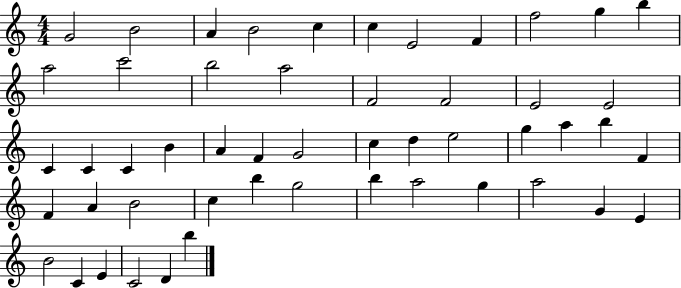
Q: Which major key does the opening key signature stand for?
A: C major